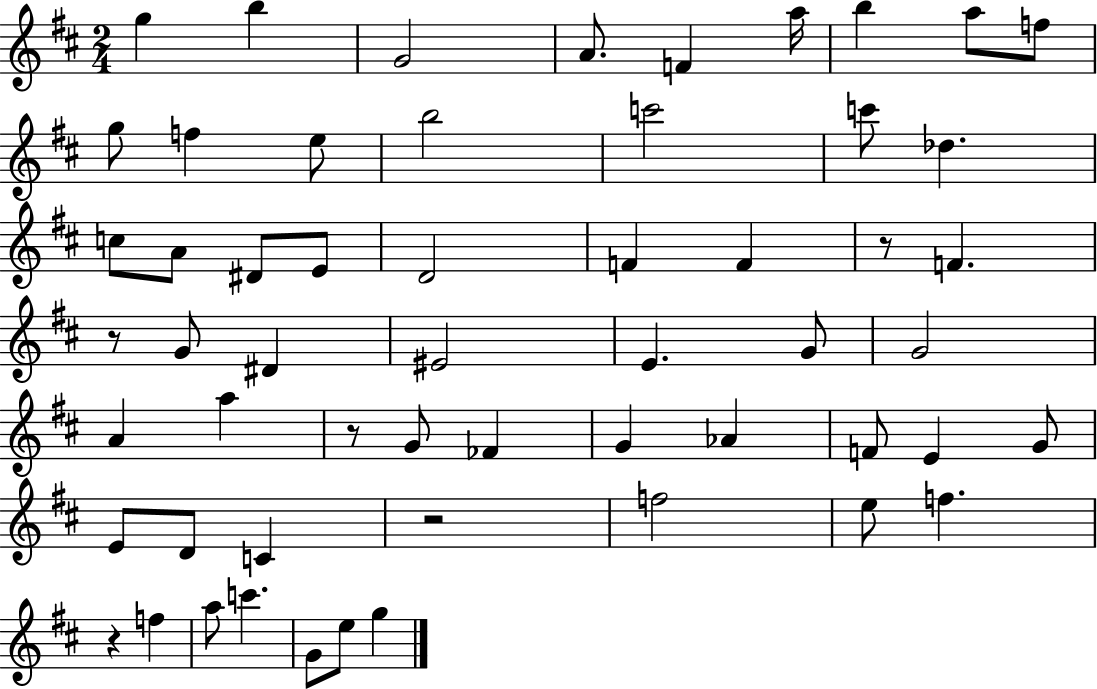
G5/q B5/q G4/h A4/e. F4/q A5/s B5/q A5/e F5/e G5/e F5/q E5/e B5/h C6/h C6/e Db5/q. C5/e A4/e D#4/e E4/e D4/h F4/q F4/q R/e F4/q. R/e G4/e D#4/q E#4/h E4/q. G4/e G4/h A4/q A5/q R/e G4/e Fb4/q G4/q Ab4/q F4/e E4/q G4/e E4/e D4/e C4/q R/h F5/h E5/e F5/q. R/q F5/q A5/e C6/q. G4/e E5/e G5/q